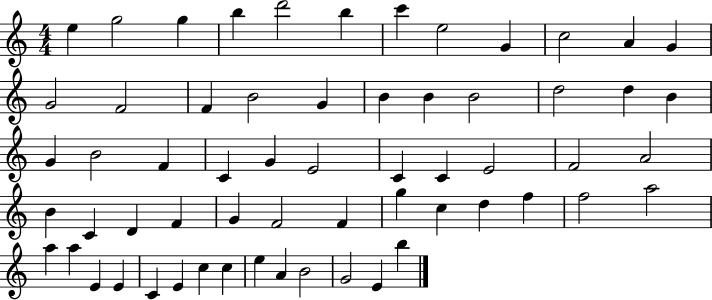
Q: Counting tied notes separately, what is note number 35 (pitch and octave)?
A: B4